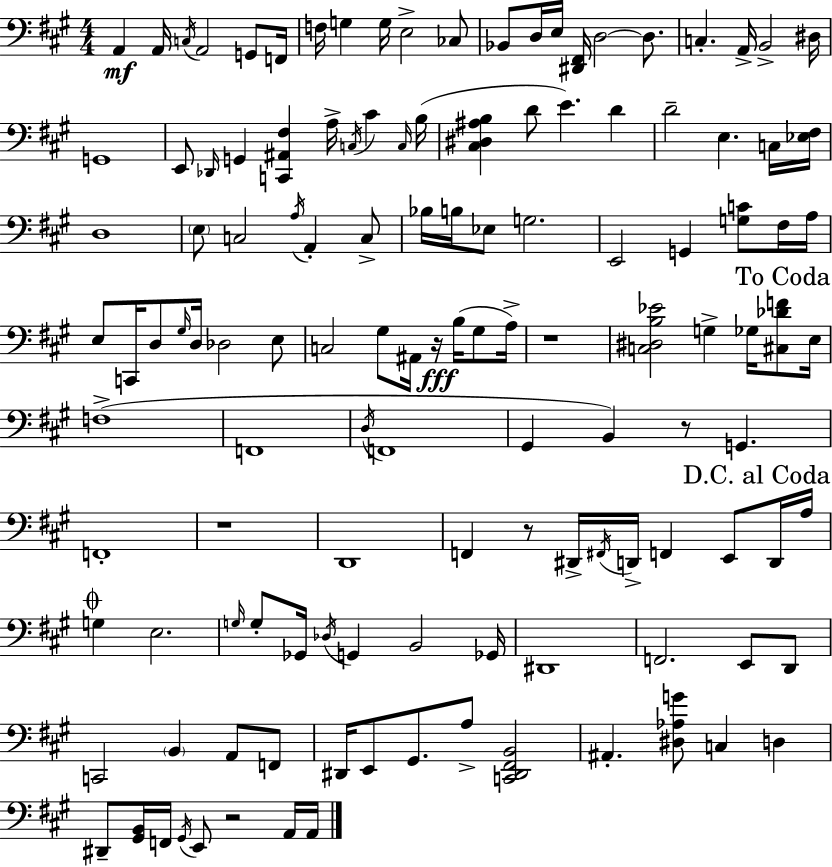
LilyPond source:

{
  \clef bass
  \numericTimeSignature
  \time 4/4
  \key a \major
  a,4\mf a,16 \acciaccatura { c16 } a,2 g,8 f,16 | f16 g4 g16 e2-> ces8 | bes,8 d16 e16 <dis, fis,>16 d2~ d8. | c4.-. a,16-> b,2-> dis16 | \break g,1 | e,8 \grace { des,16 } g,4 <c, ais, fis>4 a16-> \acciaccatura { c16 } cis'4 \grace { c16 } b16( | <cis dis ais b>4 d'8 e'4.) d'4 | d'2-- e4. c16 <ees fis>16 | \break d1 | \parenthesize e8 c2 \acciaccatura { a16 } a,4-. c8-> | bes16 b16 ees8 g2. | e,2 g,4 <g c'>8 fis16 a16 | \break e8 c,16 d8 \grace { gis16 } d16 des2 e8 | c2 gis8 ais,16 r16\fff b16( gis8 a16->) | r1 | <c dis b ees'>2 g4-> ges16 <cis des' f'>8 e16 | \break \once \override Score.RehearsalMark.break-visibility = #begin-of-line-invisible \once \override Score.RehearsalMark.self-alignment-X = #RIGHT \mark "To Coda" f1->( | f,1 | \acciaccatura { d16 } f,1 | gis,4 b,4) r8 g,4. | \break f,1-. | r1 | d,1 | f,4 r8 dis,16-> \acciaccatura { fis,16 } d,16-> f,4 e,8 d,16 a16 | \break \once \override Score.RehearsalMark.break-visibility = #begin-of-line-invisible \once \override Score.RehearsalMark.self-alignment-X = #RIGHT \mark "D.C. al Coda" <>^\markup { \musicglyph "scripts.coda" } g4 e2. | \grace { g16 } g8-. ges,16 \acciaccatura { des16 } g,4 b,2 ges,16 | dis,1 | f,2. e,8 d,8 | \break c,2 \parenthesize b,4 a,8 f,8 | dis,16 e,8 gis,8. a8-> <c, dis, fis, b,>2 | ais,4.-. <dis aes g'>8 c4 d4 | dis,8-- <gis, b,>16 f,16 \acciaccatura { gis,16 } e,8 r2 a,16 a,16 | \break \bar "|."
}